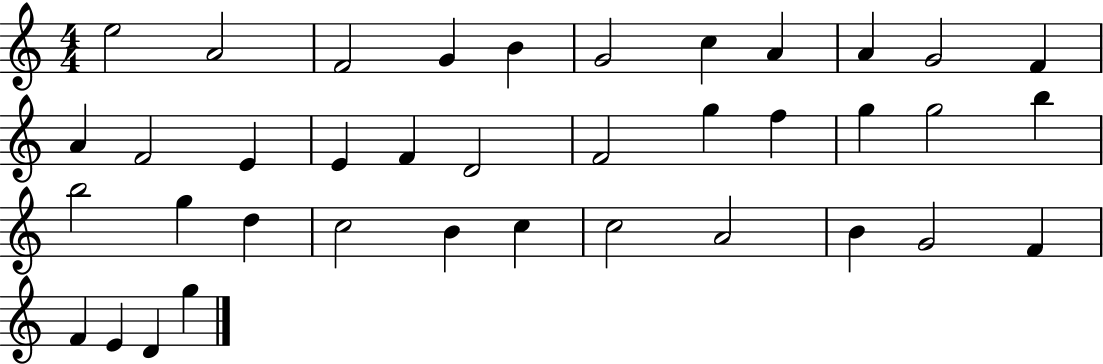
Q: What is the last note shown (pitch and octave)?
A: G5